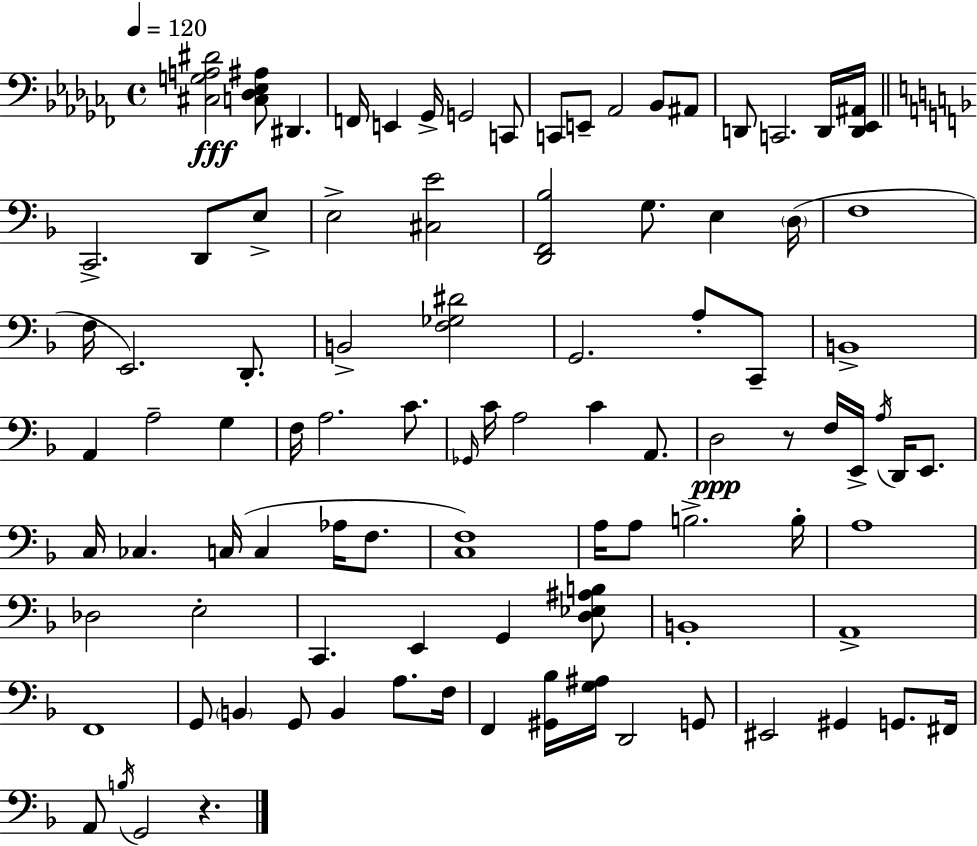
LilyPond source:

{
  \clef bass
  \time 4/4
  \defaultTimeSignature
  \key aes \minor
  \tempo 4 = 120
  <cis g a dis'>2\fff <c des ees ais>8 dis,4. | f,16 e,4 ges,16-> g,2 c,8 | c,8 e,8-- aes,2 bes,8 ais,8 | d,8 c,2. d,16 <d, ees, ais,>16 | \break \bar "||" \break \key d \minor c,2.-> d,8 e8-> | e2-> <cis e'>2 | <d, f, bes>2 g8. e4 \parenthesize d16( | f1 | \break f16 e,2.) d,8.-. | b,2-> <f ges dis'>2 | g,2. a8-. c,8-- | b,1-> | \break a,4 a2-- g4 | f16 a2. c'8. | \grace { ges,16 } c'16 a2 c'4 a,8. | d2\ppp r8 f16 e,16-> \acciaccatura { a16 } d,16 e,8. | \break c16 ces4. c16( c4 aes16 f8. | <c f>1) | a16 a8 b2.-> b16-. | a1 | \break des2 e2-. | c,4. e,4 g,4 <d ees ais b>8 | b,1-. | a,1-> | \break f,1 | g,8 \parenthesize b,4 g,8 b,4 a8. f16 | f,4 <gis, bes>16 <g ais>16 d,2 g,8 | eis,2 gis,4 g,8. fis,16 | \break a,8 \acciaccatura { b16 } g,2 r4. | \bar "|."
}